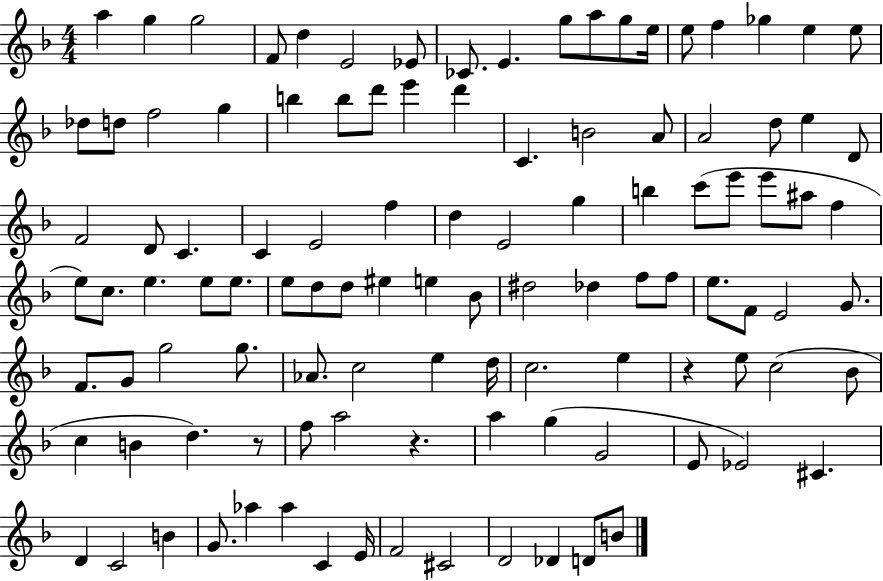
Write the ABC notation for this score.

X:1
T:
M:4/4
L:1/8
K:F
a2 g2 g4 | F d2 E4 _E | _C3/2 E3 g a g e/2 | e f2 _g2 e2 e |
_d =d f4 g2 | =b2 =b d' e'2 d'2 | C3 =B4 A | A4 d e2 D |
F4 D C3 | C2 E4 f2 | d2 E4 g2 | =b2 (c' e' e' ^a f2 |
e) c3/2 e3 e e3/2 | e d d ^e2 =e2 B | ^d4 _d2 f f | e3/2 F E4 G3/2 |
F3/2 G g4 g3/2 | _A3/2 c4 e2 d/2 | c6 e2 | z2 e (c4 B |
c2 =B2 d3) z | f a4 z3 | a2 (g2 G4 | E _E4) ^C3 |
D2 C4 =B2 | G3/2 _a2 _a2 C2 E/2 | F4 ^C4 | D4 _D2 =D =B |]